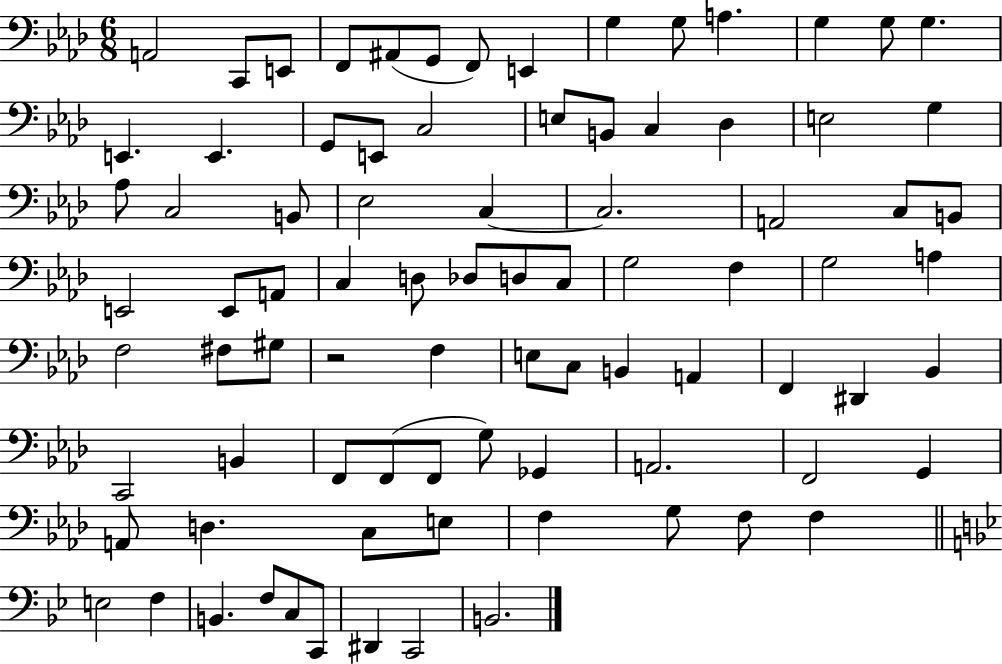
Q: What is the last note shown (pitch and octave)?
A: B2